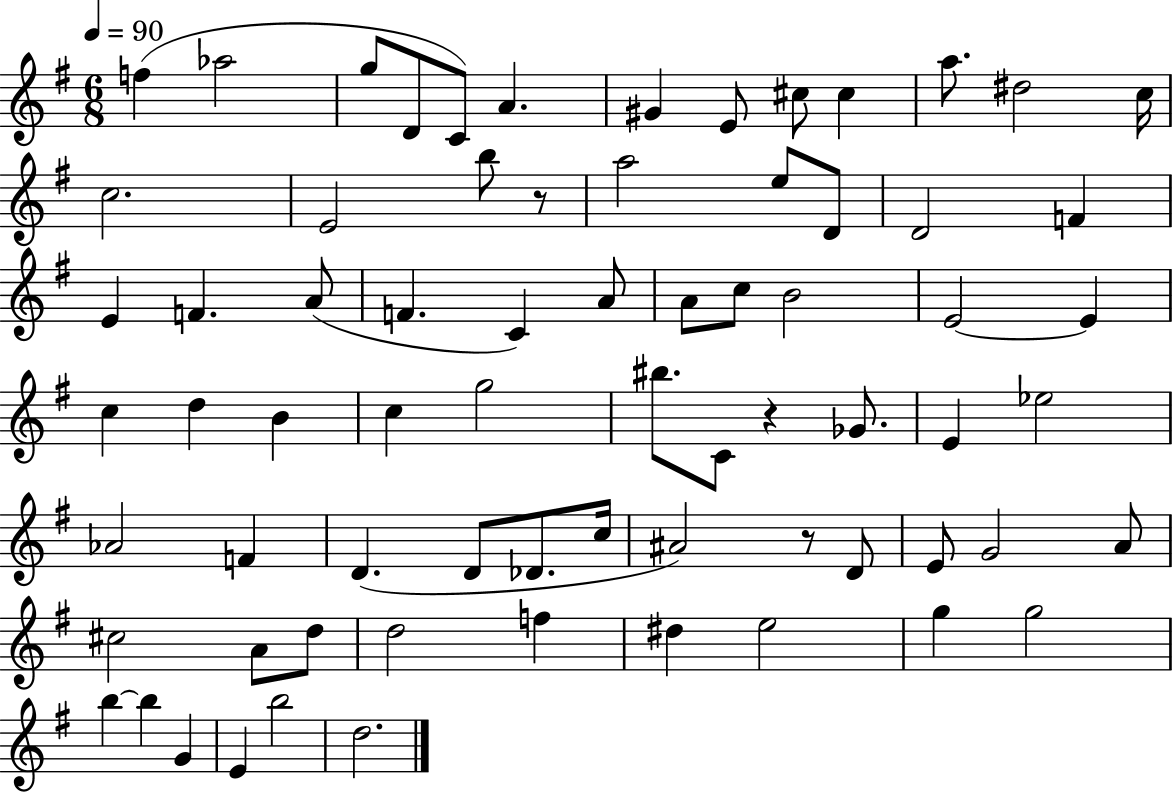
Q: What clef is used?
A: treble